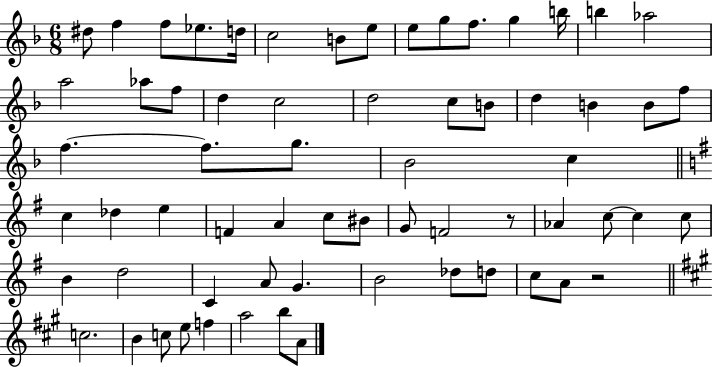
{
  \clef treble
  \numericTimeSignature
  \time 6/8
  \key f \major
  dis''8 f''4 f''8 ees''8. d''16 | c''2 b'8 e''8 | e''8 g''8 f''8. g''4 b''16 | b''4 aes''2 | \break a''2 aes''8 f''8 | d''4 c''2 | d''2 c''8 b'8 | d''4 b'4 b'8 f''8 | \break f''4.~ f''8. g''8. | bes'2 c''4 | \bar "||" \break \key e \minor c''4 des''4 e''4 | f'4 a'4 c''8 bis'8 | g'8 f'2 r8 | aes'4 c''8~ c''4 c''8 | \break b'4 d''2 | c'4 a'8 g'4. | b'2 des''8 d''8 | c''8 a'8 r2 | \break \bar "||" \break \key a \major c''2. | b'4 c''8 e''8 f''4 | a''2 b''8 a'8 | \bar "|."
}